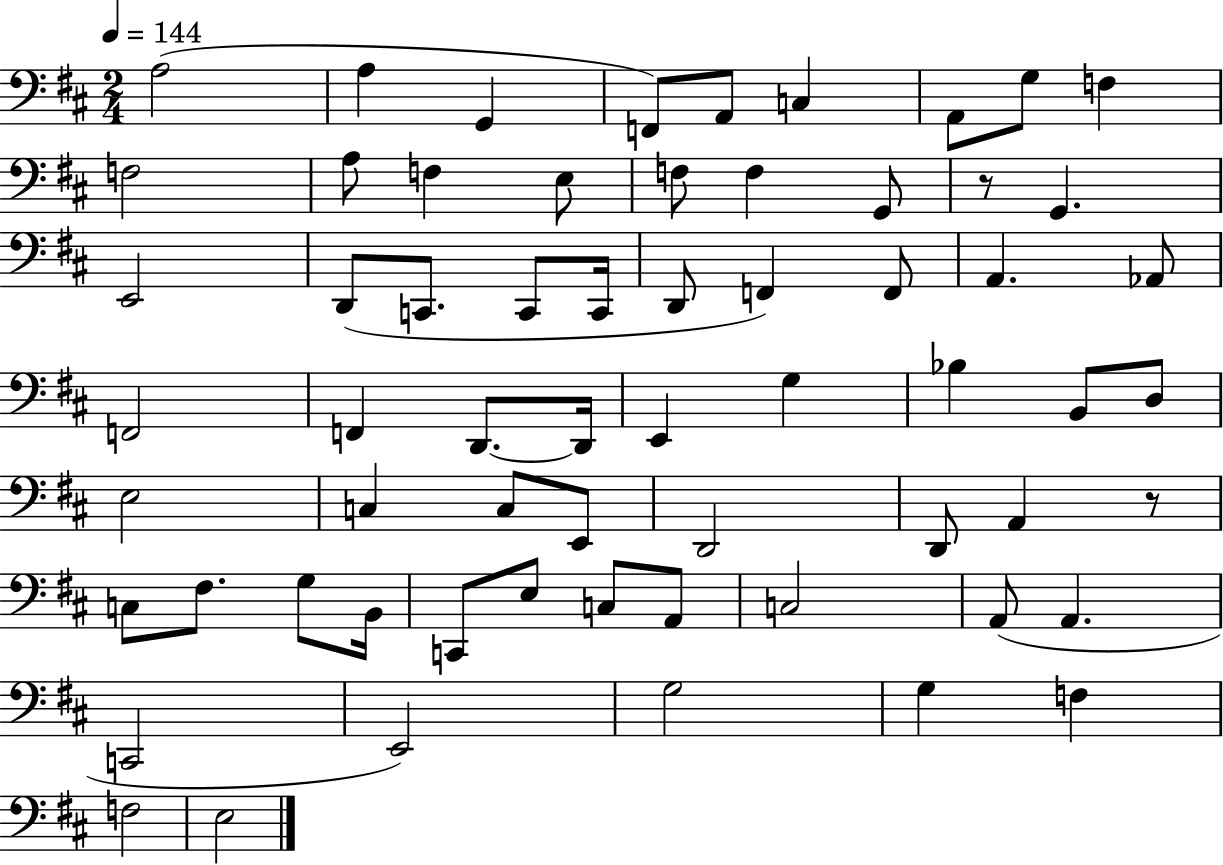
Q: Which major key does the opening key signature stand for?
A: D major